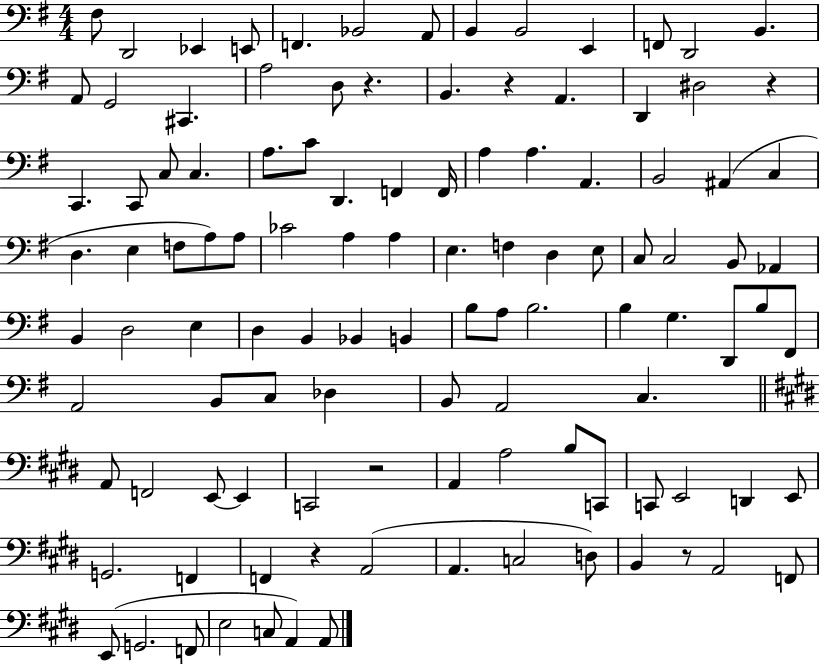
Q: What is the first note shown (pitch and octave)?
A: F#3